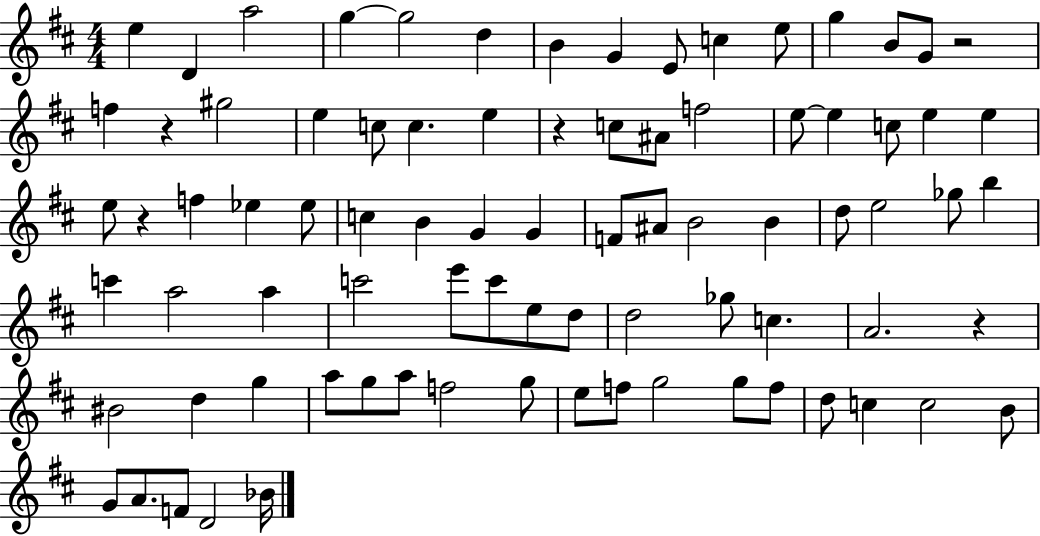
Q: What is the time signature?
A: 4/4